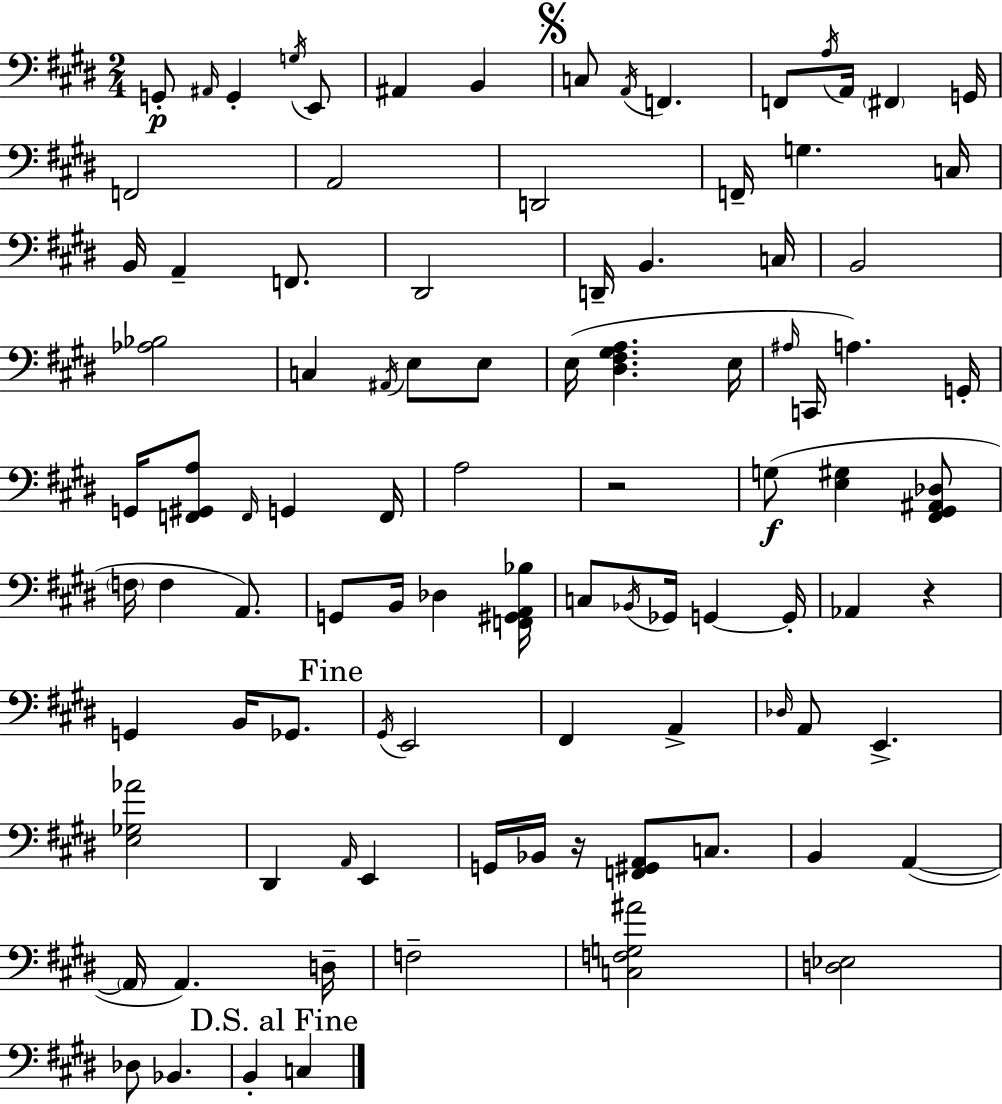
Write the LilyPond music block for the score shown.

{
  \clef bass
  \numericTimeSignature
  \time 2/4
  \key e \major
  g,8-.\p \grace { ais,16 } g,4-. \acciaccatura { g16 } e,8 | ais,4 b,4 | \mark \markup { \musicglyph "scripts.segno" } c8 \acciaccatura { a,16 } f,4. | f,8 \acciaccatura { a16 } a,16 \parenthesize fis,4 g,16 | \break f,2 | a,2 | d,2 | f,16-- g4. c16 | \break b,16 a,4-- f,8. | dis,2 | d,16-- b,4. c16 | b,2 | \break <aes bes>2 | c4 \acciaccatura { ais,16 } e8 e8 | e16( <dis fis gis a>4. e16 | \grace { ais16 } c,16 a4.) g,16-. | \break g,16 <f, gis, a>8 \grace { f,16 } g,4 f,16 | a2 | r2 | g8(\f <e gis>4 <fis, gis, ais, des>8 | \break \parenthesize f16 f4 a,8.) | g,8 b,16 des4 <f, gis, a, bes>16 | c8 \acciaccatura { bes,16 } ges,16 g,4~ g,16-. | aes,4 r4 | \break g,4 b,16 ges,8. | \once \override Score.RehearsalMark.break-visibility = #begin-of-line-invisible \once \override Score.RehearsalMark.self-alignment-X = #RIGHT \mark "Fine" \acciaccatura { gis,16 } e,2 | fis,4 a,4-> | \grace { des16 } a,8 e,4.-> | \break <e ges aes'>2 | dis,4 \grace { a,16 } e,4 | g,16 bes,16 r16 <f, gis, a,>8 c8. | b,4 a,4~( | \break \parenthesize a,16 a,4.) d16-- | f2-- | <c f g ais'>2 | <d ees>2 | \break des8 bes,4. | b,4-. c4 | \once \override Score.RehearsalMark.break-visibility = #begin-of-line-invisible \once \override Score.RehearsalMark.self-alignment-X = #RIGHT \mark "D.S. al Fine" \bar "|."
}